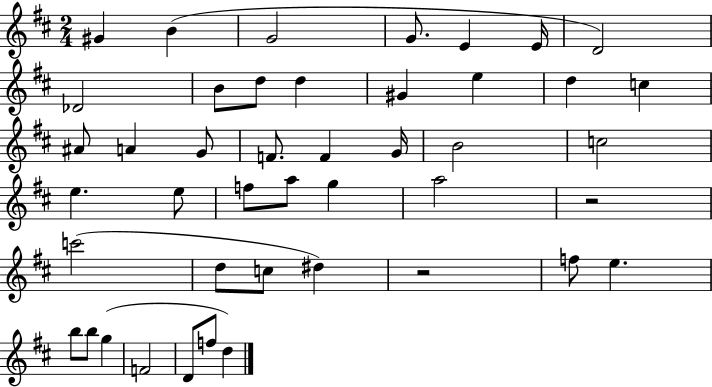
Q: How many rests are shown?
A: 2